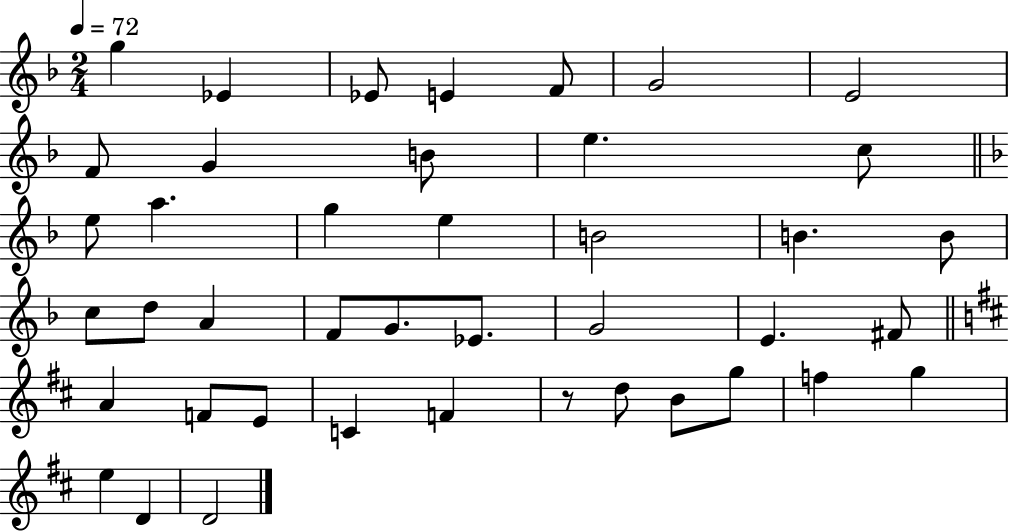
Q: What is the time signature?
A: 2/4